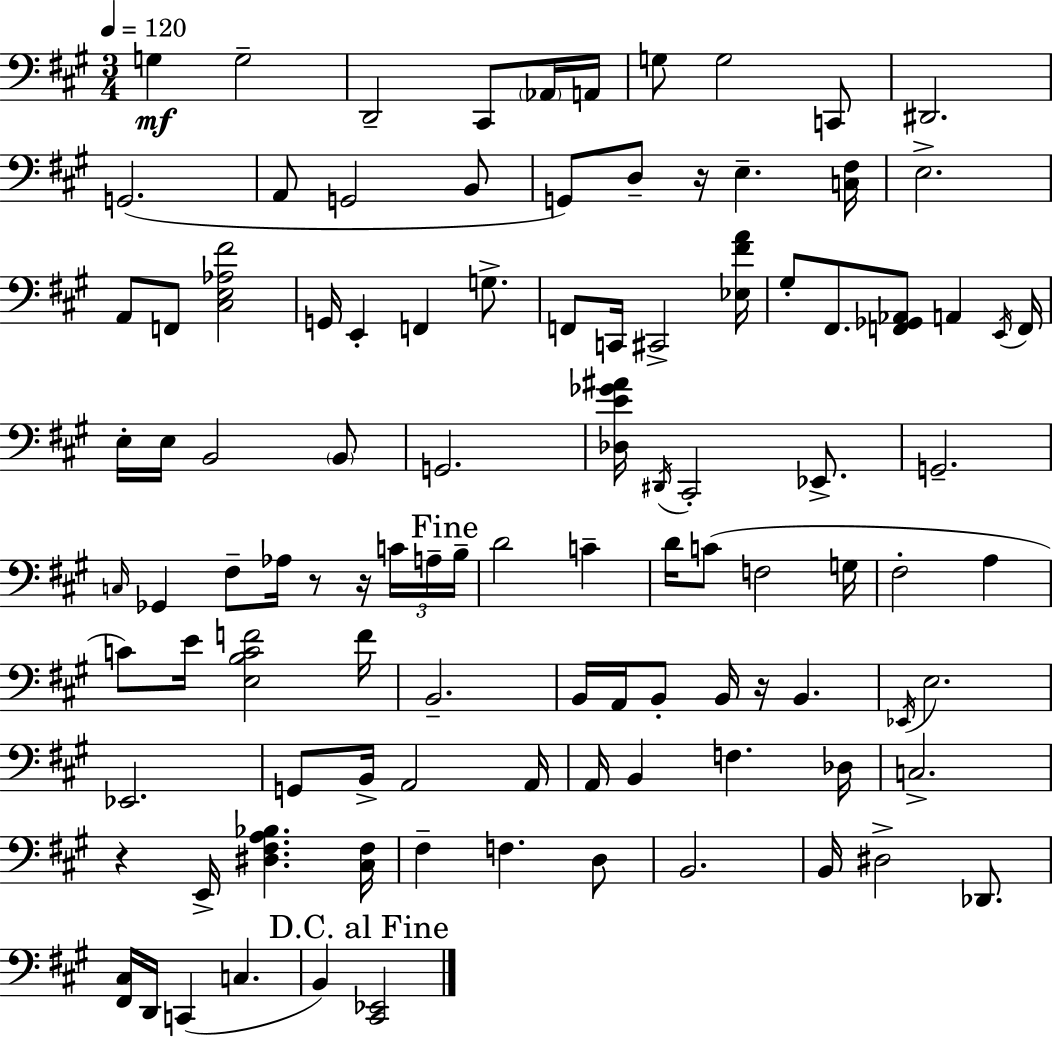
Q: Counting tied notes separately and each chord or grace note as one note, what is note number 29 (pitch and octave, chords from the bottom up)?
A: C#2